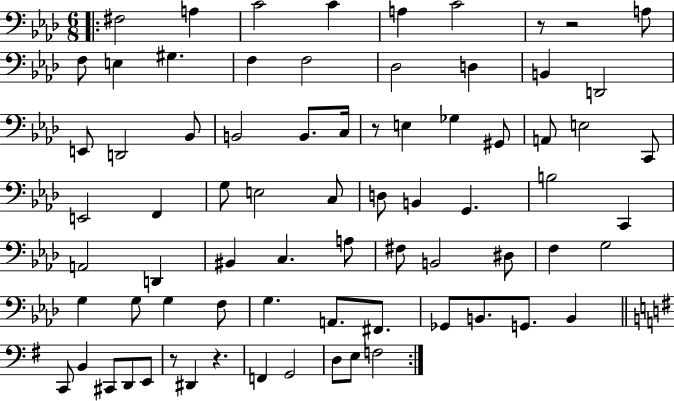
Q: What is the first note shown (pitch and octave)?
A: F#3